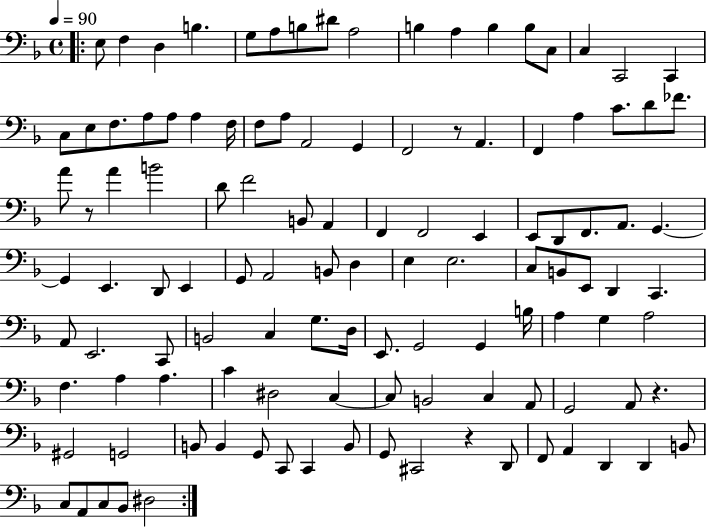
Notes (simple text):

E3/e F3/q D3/q B3/q. G3/e A3/e B3/e D#4/e A3/h B3/q A3/q B3/q B3/e C3/e C3/q C2/h C2/q C3/e E3/e F3/e. A3/e A3/e A3/q F3/s F3/e A3/e A2/h G2/q F2/h R/e A2/q. F2/q A3/q C4/e. D4/e Fb4/e. A4/e R/e A4/q B4/h D4/e F4/h B2/e A2/q F2/q F2/h E2/q E2/e D2/e F2/e. A2/e. G2/q. G2/q E2/q. D2/e E2/q G2/e A2/h B2/e D3/q E3/q E3/h. C3/e B2/e E2/e D2/q C2/q. A2/e E2/h. C2/e B2/h C3/q G3/e. D3/s E2/e. G2/h G2/q B3/s A3/q G3/q A3/h F3/q. A3/q A3/q. C4/q D#3/h C3/q C3/e B2/h C3/q A2/e G2/h A2/e R/q. G#2/h G2/h B2/e B2/q G2/e C2/e C2/q B2/e G2/e C#2/h R/q D2/e F2/e A2/q D2/q D2/q B2/e C3/e A2/e C3/e Bb2/e D#3/h